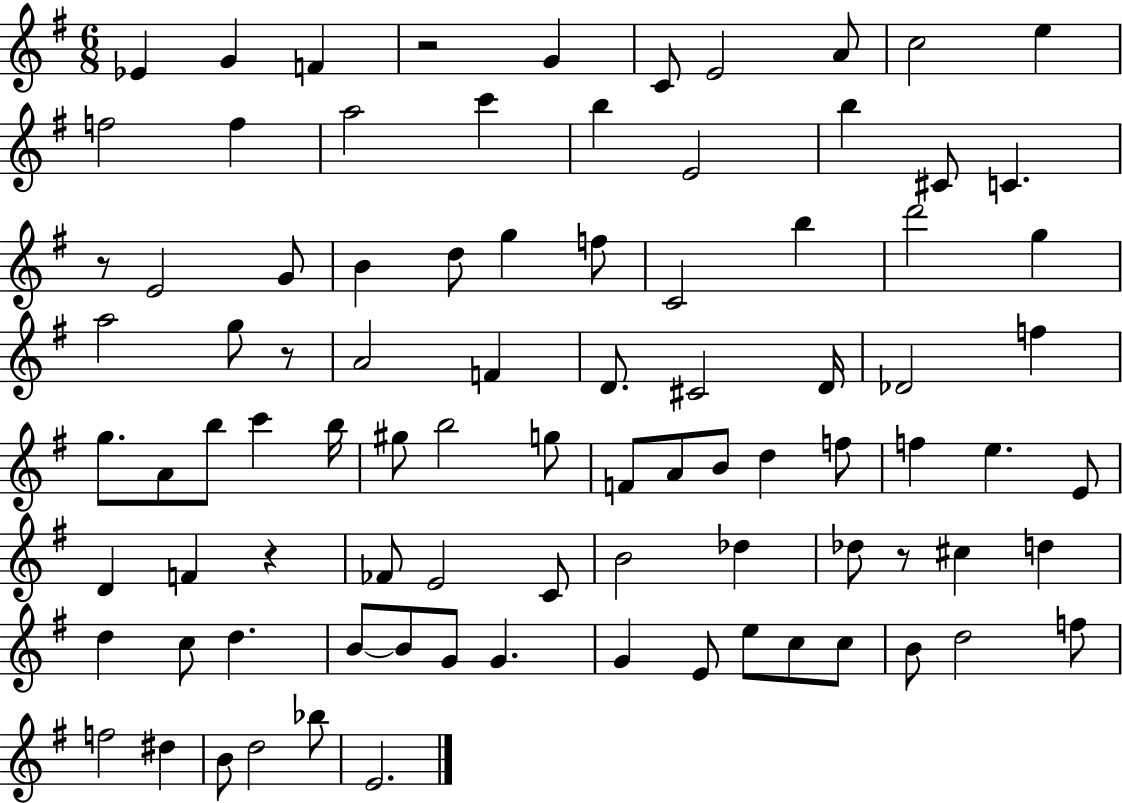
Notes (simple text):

Eb4/q G4/q F4/q R/h G4/q C4/e E4/h A4/e C5/h E5/q F5/h F5/q A5/h C6/q B5/q E4/h B5/q C#4/e C4/q. R/e E4/h G4/e B4/q D5/e G5/q F5/e C4/h B5/q D6/h G5/q A5/h G5/e R/e A4/h F4/q D4/e. C#4/h D4/s Db4/h F5/q G5/e. A4/e B5/e C6/q B5/s G#5/e B5/h G5/e F4/e A4/e B4/e D5/q F5/e F5/q E5/q. E4/e D4/q F4/q R/q Fb4/e E4/h C4/e B4/h Db5/q Db5/e R/e C#5/q D5/q D5/q C5/e D5/q. B4/e B4/e G4/e G4/q. G4/q E4/e E5/e C5/e C5/e B4/e D5/h F5/e F5/h D#5/q B4/e D5/h Bb5/e E4/h.